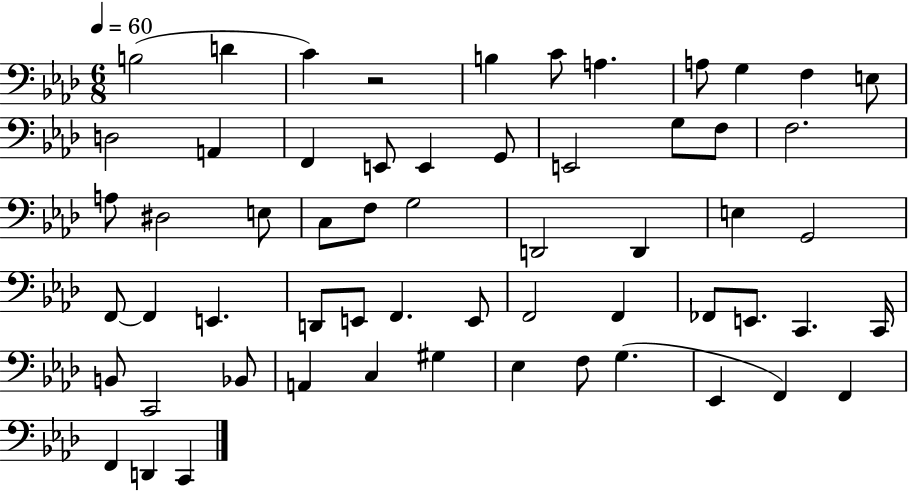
{
  \clef bass
  \numericTimeSignature
  \time 6/8
  \key aes \major
  \tempo 4 = 60
  b2( d'4 | c'4) r2 | b4 c'8 a4. | a8 g4 f4 e8 | \break d2 a,4 | f,4 e,8 e,4 g,8 | e,2 g8 f8 | f2. | \break a8 dis2 e8 | c8 f8 g2 | d,2 d,4 | e4 g,2 | \break f,8~ f,4 e,4. | d,8 e,8 f,4. e,8 | f,2 f,4 | fes,8 e,8. c,4. c,16 | \break b,8 c,2 bes,8 | a,4 c4 gis4 | ees4 f8 g4.( | ees,4 f,4) f,4 | \break f,4 d,4 c,4 | \bar "|."
}